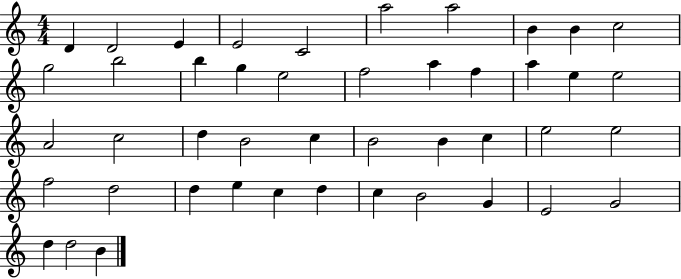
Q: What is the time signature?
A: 4/4